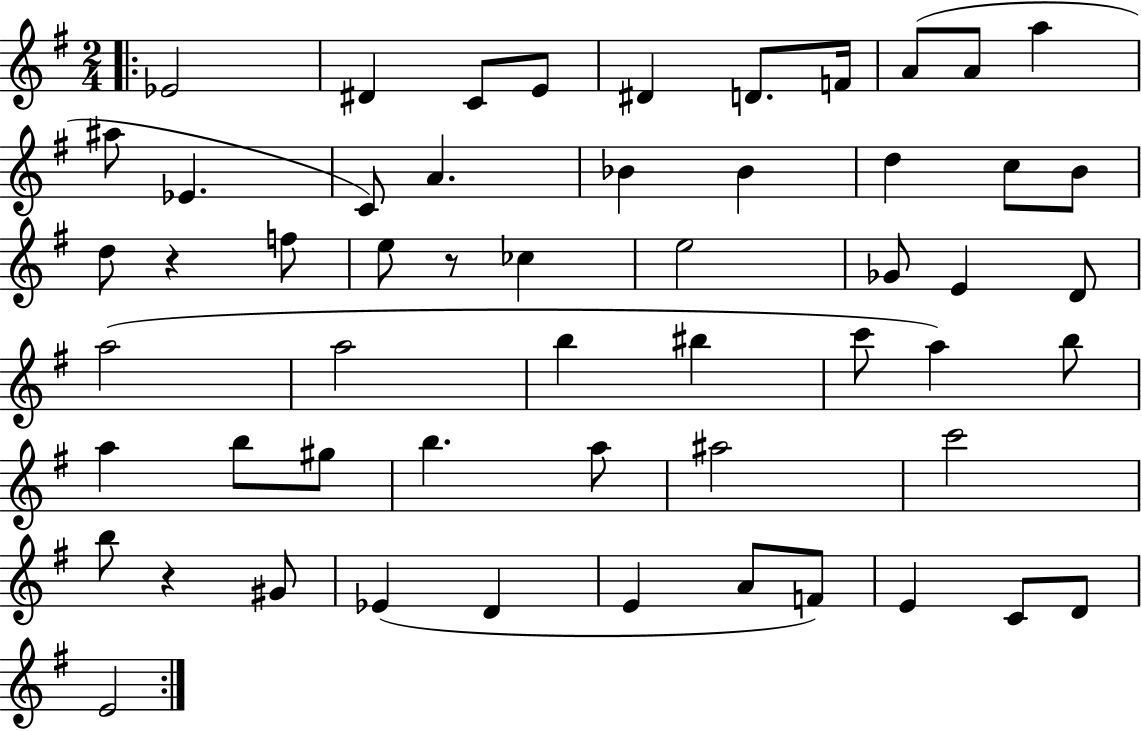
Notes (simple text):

Eb4/h D#4/q C4/e E4/e D#4/q D4/e. F4/s A4/e A4/e A5/q A#5/e Eb4/q. C4/e A4/q. Bb4/q Bb4/q D5/q C5/e B4/e D5/e R/q F5/e E5/e R/e Cb5/q E5/h Gb4/e E4/q D4/e A5/h A5/h B5/q B#5/q C6/e A5/q B5/e A5/q B5/e G#5/e B5/q. A5/e A#5/h C6/h B5/e R/q G#4/e Eb4/q D4/q E4/q A4/e F4/e E4/q C4/e D4/e E4/h